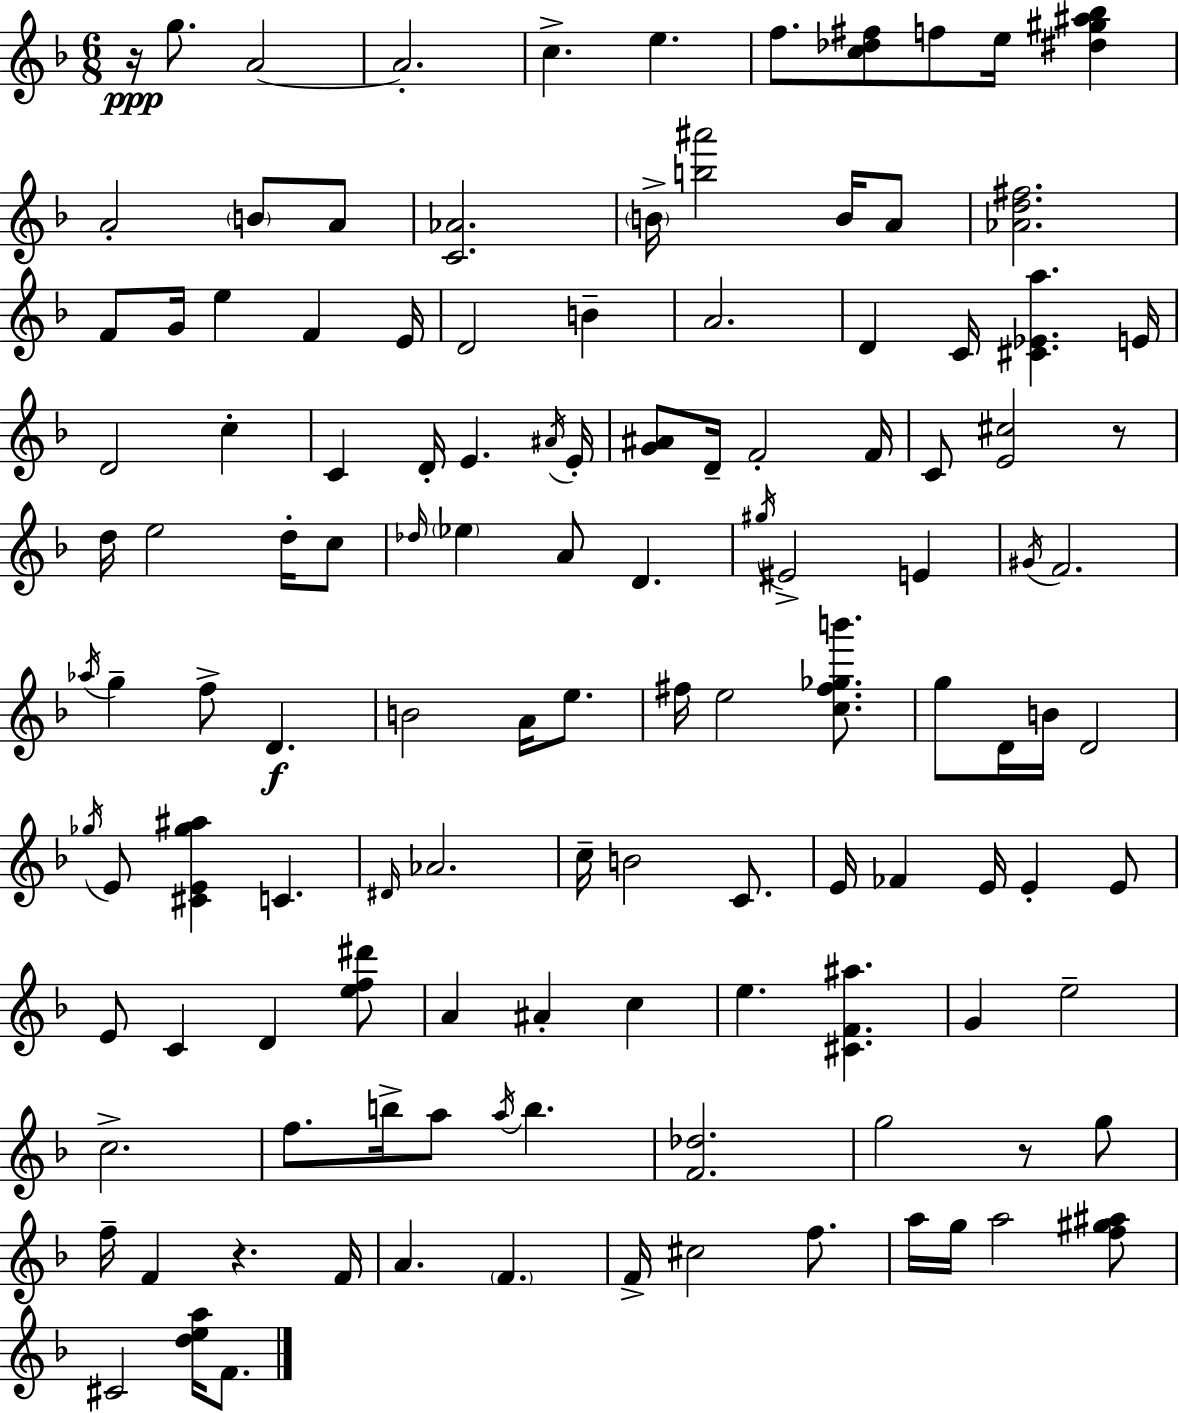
{
  \clef treble
  \numericTimeSignature
  \time 6/8
  \key d \minor
  r16\ppp g''8. a'2~ | a'2.-. | c''4.-> e''4. | f''8. <c'' des'' fis''>8 f''8 e''16 <dis'' gis'' ais'' bes''>4 | \break a'2-. \parenthesize b'8 a'8 | <c' aes'>2. | \parenthesize b'16-> <b'' ais'''>2 b'16 a'8 | <aes' d'' fis''>2. | \break f'8 g'16 e''4 f'4 e'16 | d'2 b'4-- | a'2. | d'4 c'16 <cis' ees' a''>4. e'16 | \break d'2 c''4-. | c'4 d'16-. e'4. \acciaccatura { ais'16 } e'16-. | <g' ais'>8 d'16-- f'2-. f'16 | c'8 <e' cis''>2 r8 | \break d''16 e''2 d''16-. c''8 | \grace { des''16 } \parenthesize ees''4 a'8 d'4. | \acciaccatura { gis''16 } eis'2-> e'4 | \acciaccatura { gis'16 } f'2. | \break \acciaccatura { aes''16 } g''4-- f''8-> d'4.\f | b'2 a'16 e''8. | fis''16 e''2 <c'' fis'' ges'' b'''>8. | g''8 d'16 b'16 d'2 | \break \acciaccatura { ges''16 } e'8 <cis' e' ges'' ais''>4 c'4. | \grace { dis'16 } aes'2. | c''16-- b'2 c'8. | e'16 fes'4 e'16 e'4-. e'8 | \break e'8 c'4 d'4 <e'' f'' dis'''>8 | a'4 ais'4-. c''4 | e''4. <cis' f' ais''>4. | g'4 e''2-- | \break c''2.-> | f''8. b''16-> a''8 \acciaccatura { a''16 } b''4. | <f' des''>2. | g''2 r8 g''8 | \break f''16-- f'4 r4. f'16 | a'4. \parenthesize f'4. | f'16-> cis''2 f''8. | a''16 g''16 a''2 <f'' gis'' ais''>8 | \break cis'2 <d'' e'' a''>16 f'8. | \bar "|."
}